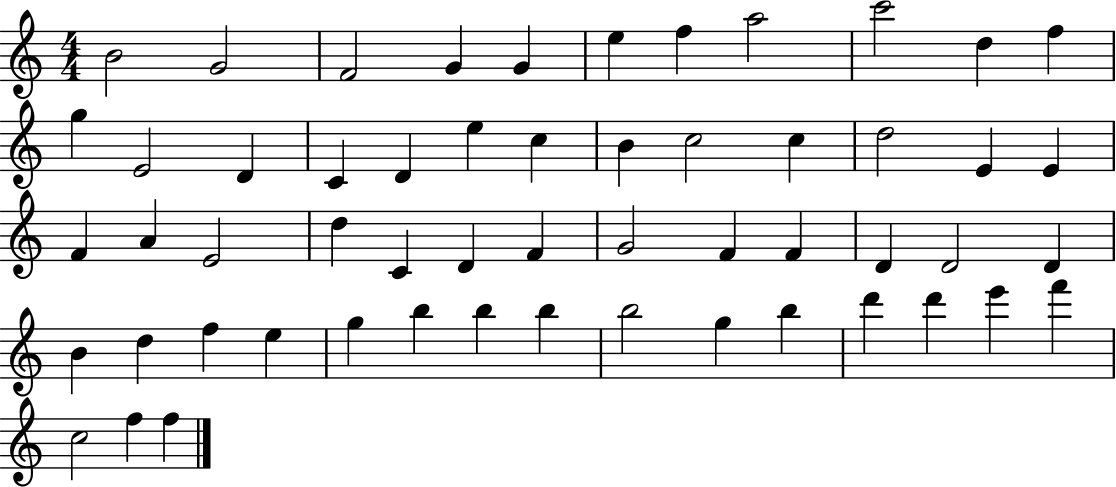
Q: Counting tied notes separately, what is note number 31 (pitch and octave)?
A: F4